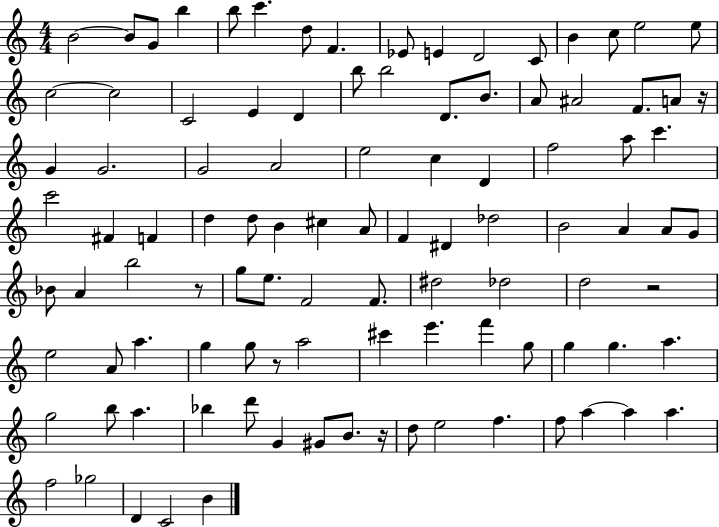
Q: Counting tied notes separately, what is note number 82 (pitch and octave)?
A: D6